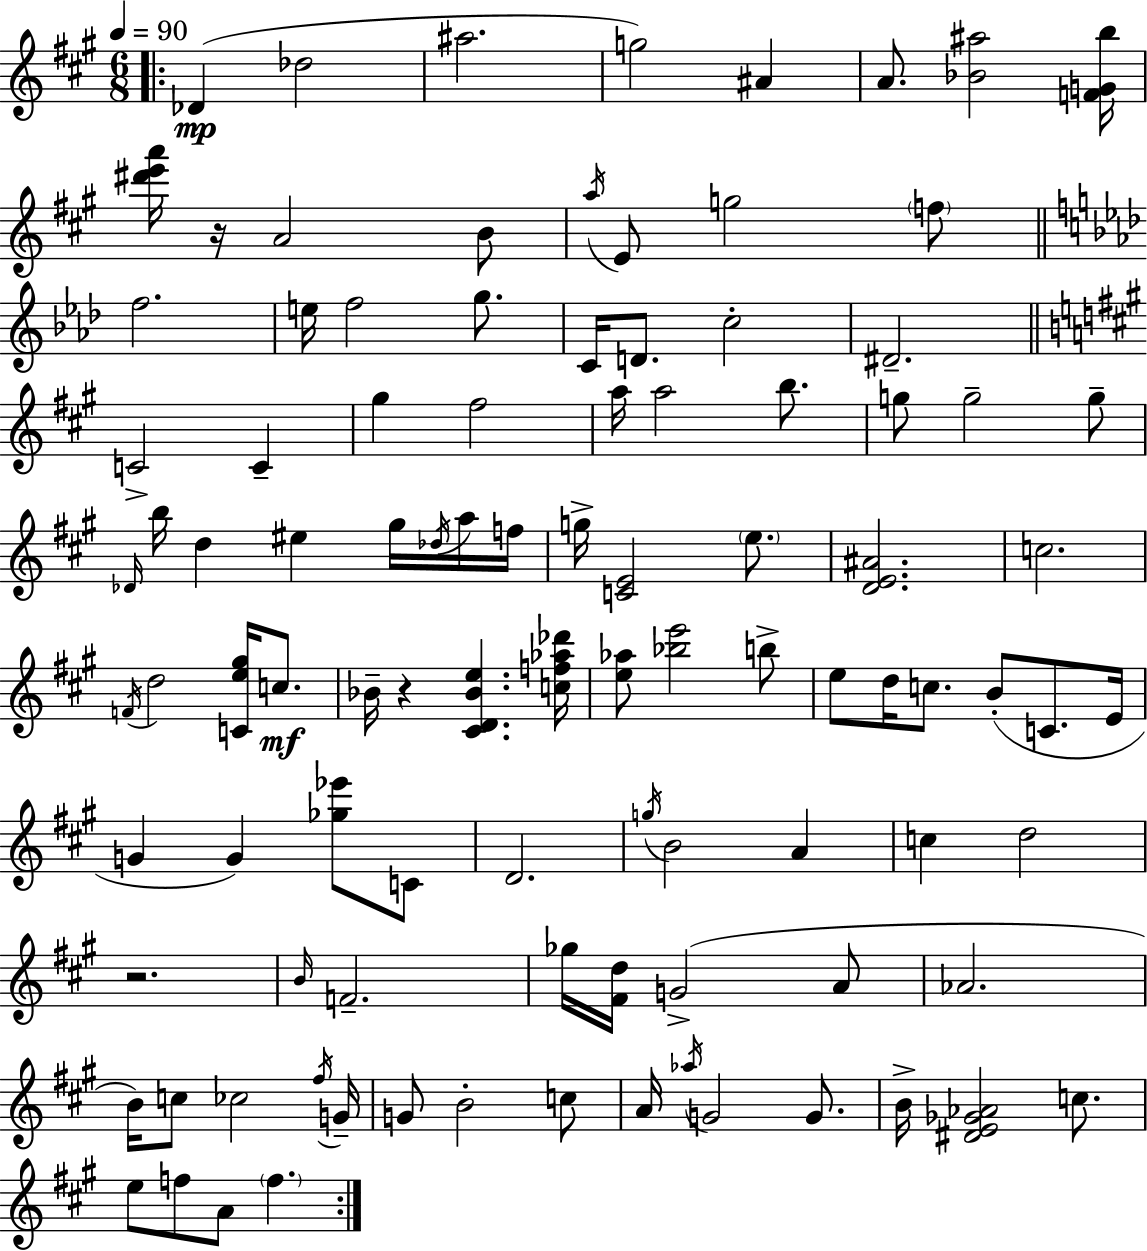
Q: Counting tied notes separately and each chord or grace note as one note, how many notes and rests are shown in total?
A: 101